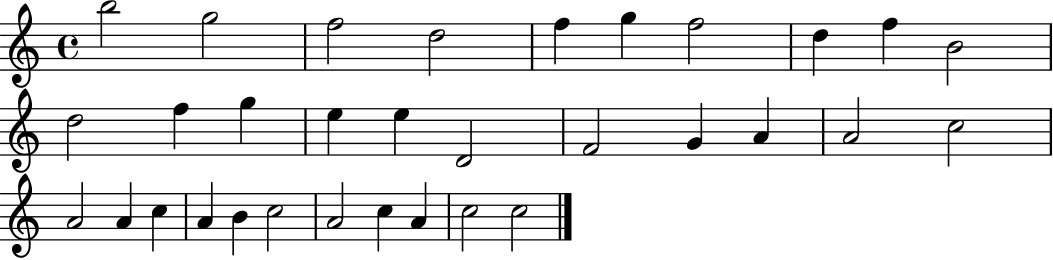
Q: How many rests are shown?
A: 0